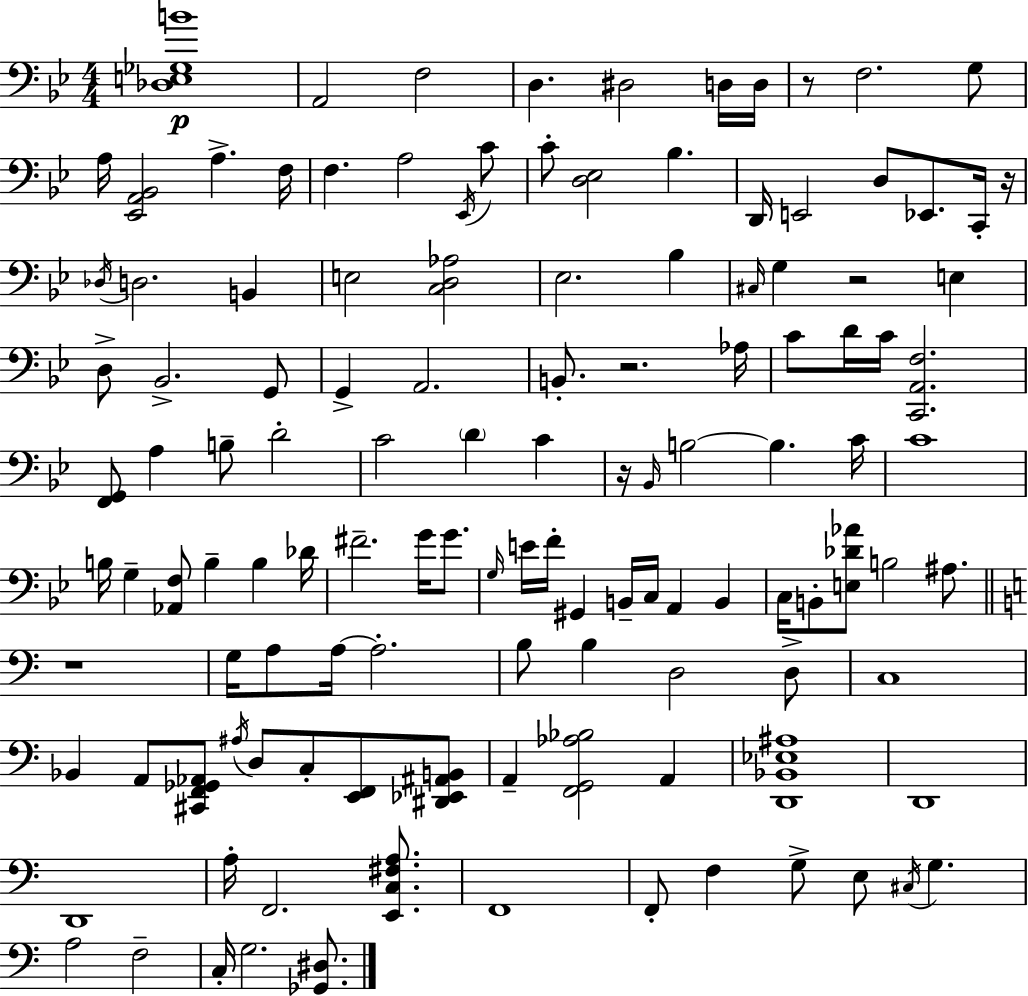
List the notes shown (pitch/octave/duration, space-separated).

[Db3,E3,Gb3,B4]/w A2/h F3/h D3/q. D#3/h D3/s D3/s R/e F3/h. G3/e A3/s [Eb2,A2,Bb2]/h A3/q. F3/s F3/q. A3/h {Eb2/s} C4/e C4/e [D3,Eb3]/h Bb3/q. D2/s E2/h D3/e Eb2/e. C2/s R/s {Db3/s} D3/h. B2/q E3/h [C3,D3,Ab3]/h Eb3/h. Bb3/q {C#3/s} G3/q R/h E3/q D3/e Bb2/h. G2/e G2/q A2/h. B2/e. R/h. Ab3/s C4/e D4/s C4/s [C2,A2,F3]/h. [F2,G2]/e A3/q B3/e D4/h C4/h D4/q C4/q R/s {Bb2/s} B3/h B3/q. C4/s C4/w B3/s G3/q [Ab2,F3]/e B3/q B3/q Db4/s F#4/h. G4/s G4/e. {G3/s} E4/s F4/s G#2/q B2/s C3/s A2/q B2/q C3/s B2/e [E3,Db4,Ab4]/e B3/h A#3/e. R/w G3/s A3/e A3/s A3/h. B3/e B3/q D3/h D3/e C3/w Bb2/q A2/e [C#2,F2,Gb2,Ab2]/e {A#3/s} D3/e C3/e [E2,F2]/e [D#2,Eb2,A#2,B2]/e A2/q [F2,G2,Ab3,Bb3]/h A2/q [D2,Bb2,Eb3,A#3]/w D2/w D2/w A3/s F2/h. [E2,C3,F#3,A3]/e. F2/w F2/e F3/q G3/e E3/e {C#3/s} G3/q. A3/h F3/h C3/s G3/h. [Gb2,D#3]/e.